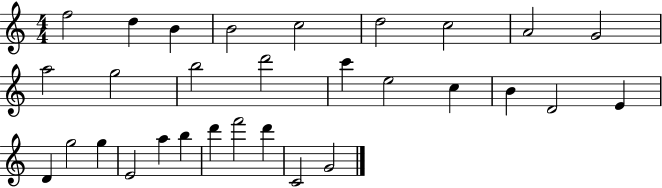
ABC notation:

X:1
T:
M:4/4
L:1/8
K:C
f4 d2 B2 | B4 c4 | d4 c4 | A4 G4 |
a4 g4 | b4 d'4 | c'2 e4 c2 | B2 D4 E2 |
D2 g4 g2 | E4 a2 b2 | d'2 f'4 d'2 | C4 G4 |]